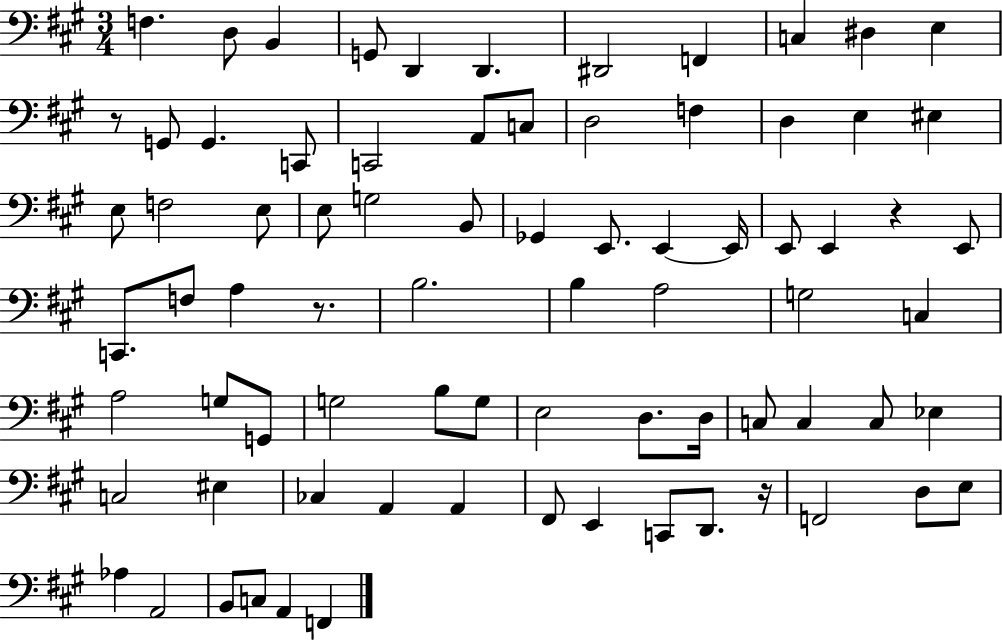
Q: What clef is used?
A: bass